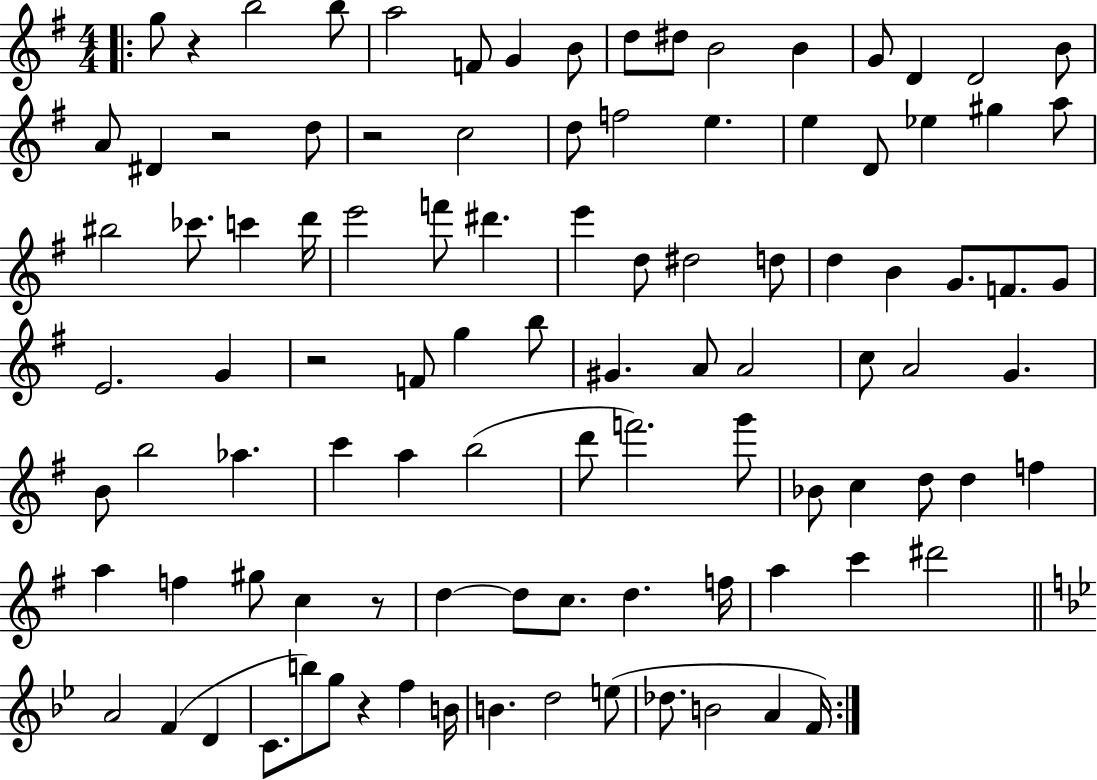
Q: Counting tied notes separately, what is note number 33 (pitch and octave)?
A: F6